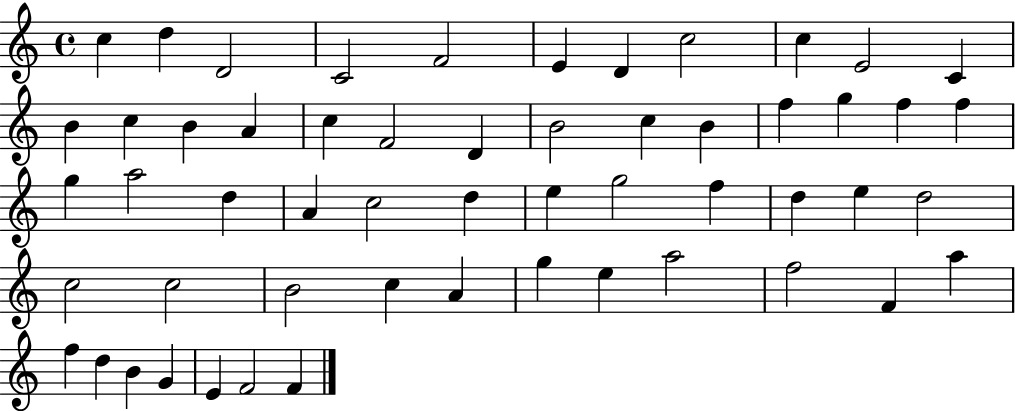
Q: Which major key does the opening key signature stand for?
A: C major